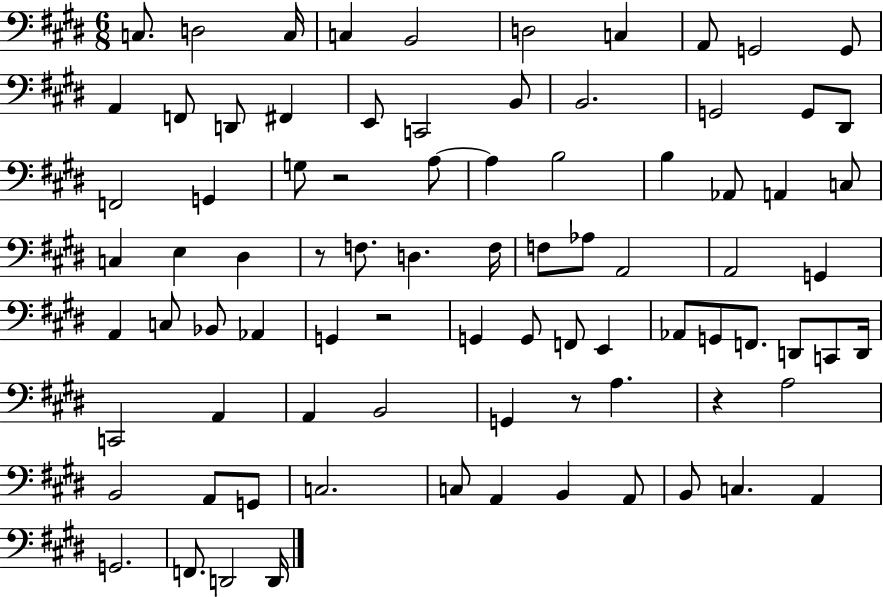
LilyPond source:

{
  \clef bass
  \numericTimeSignature
  \time 6/8
  \key e \major
  c8. d2 c16 | c4 b,2 | d2 c4 | a,8 g,2 g,8 | \break a,4 f,8 d,8 fis,4 | e,8 c,2 b,8 | b,2. | g,2 g,8 dis,8 | \break f,2 g,4 | g8 r2 a8~ | a4 b2 | b4 aes,8 a,4 c8 | \break c4 e4 dis4 | r8 f8. d4. f16 | f8 aes8 a,2 | a,2 g,4 | \break a,4 c8 bes,8 aes,4 | g,4 r2 | g,4 g,8 f,8 e,4 | aes,8 g,8 f,8. d,8 c,8 d,16 | \break c,2 a,4 | a,4 b,2 | g,4 r8 a4. | r4 a2 | \break b,2 a,8 g,8 | c2. | c8 a,4 b,4 a,8 | b,8 c4. a,4 | \break g,2. | f,8. d,2 d,16 | \bar "|."
}